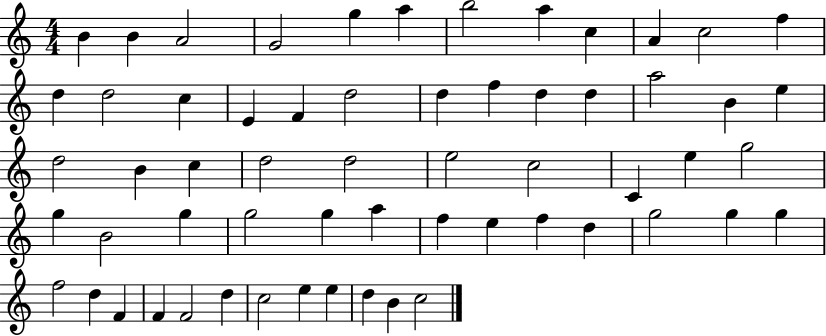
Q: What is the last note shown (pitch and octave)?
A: C5